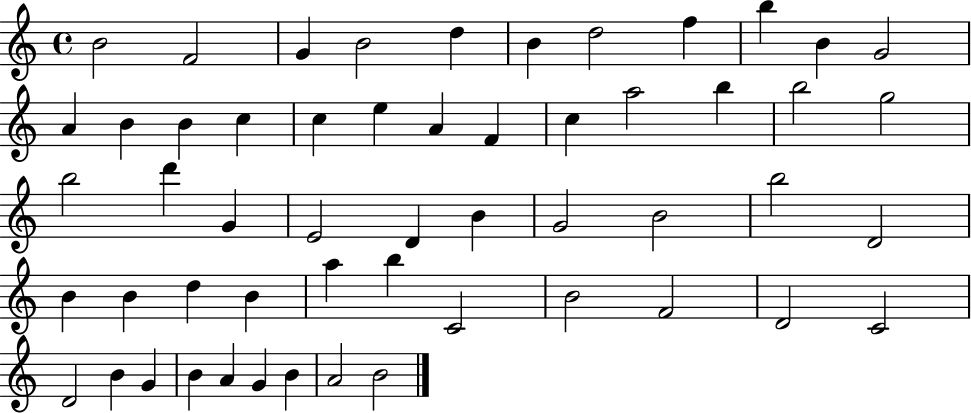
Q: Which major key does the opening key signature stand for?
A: C major